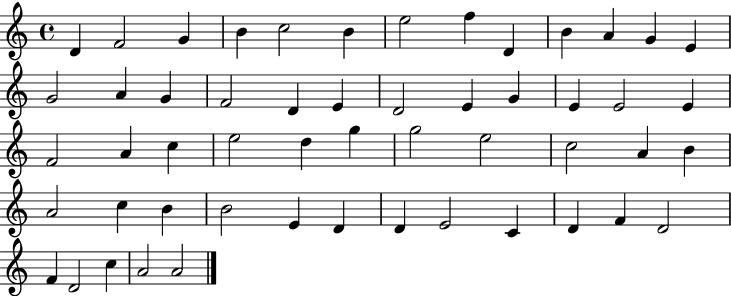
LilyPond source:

{
  \clef treble
  \time 4/4
  \defaultTimeSignature
  \key c \major
  d'4 f'2 g'4 | b'4 c''2 b'4 | e''2 f''4 d'4 | b'4 a'4 g'4 e'4 | \break g'2 a'4 g'4 | f'2 d'4 e'4 | d'2 e'4 g'4 | e'4 e'2 e'4 | \break f'2 a'4 c''4 | e''2 d''4 g''4 | g''2 e''2 | c''2 a'4 b'4 | \break a'2 c''4 b'4 | b'2 e'4 d'4 | d'4 e'2 c'4 | d'4 f'4 d'2 | \break f'4 d'2 c''4 | a'2 a'2 | \bar "|."
}